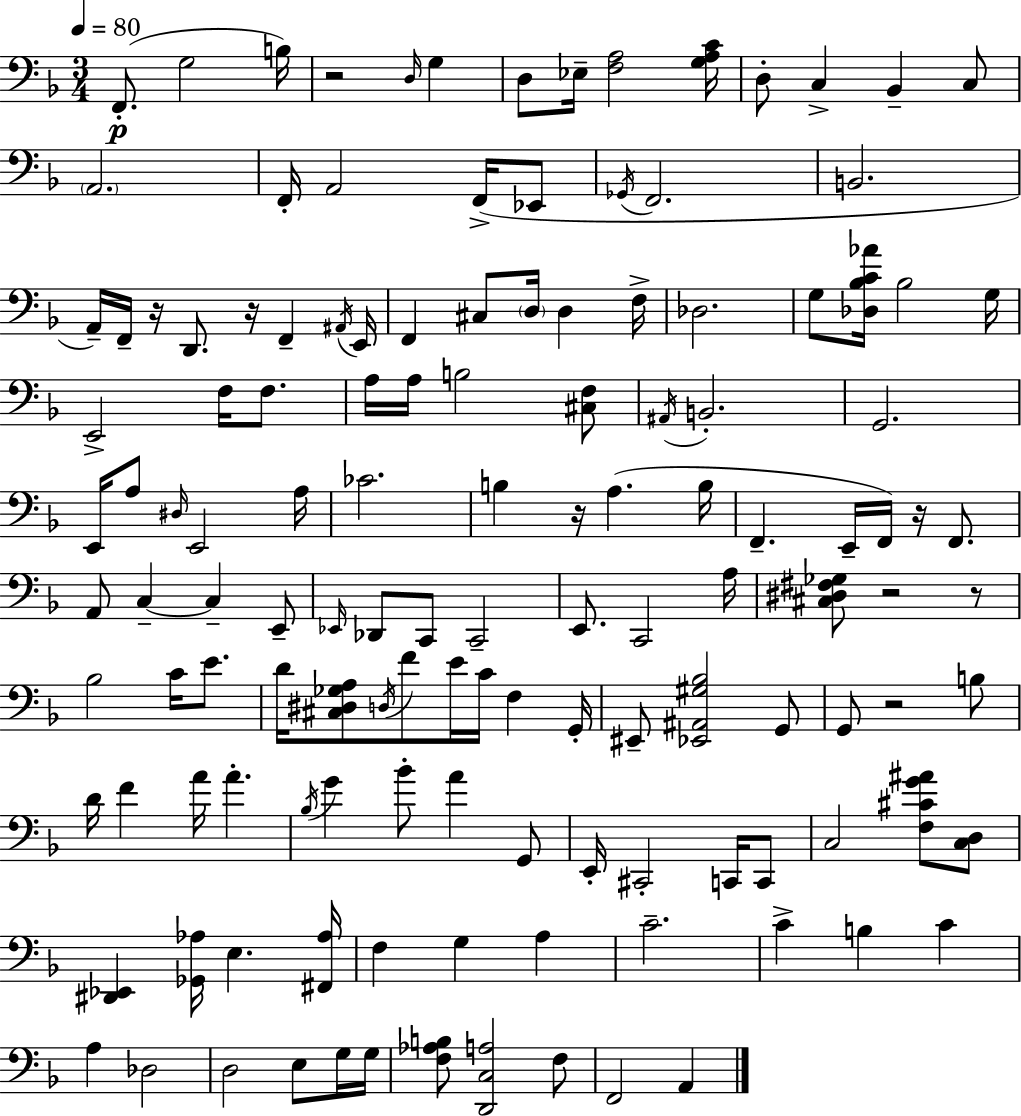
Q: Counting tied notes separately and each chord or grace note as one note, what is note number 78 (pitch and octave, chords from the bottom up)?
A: D3